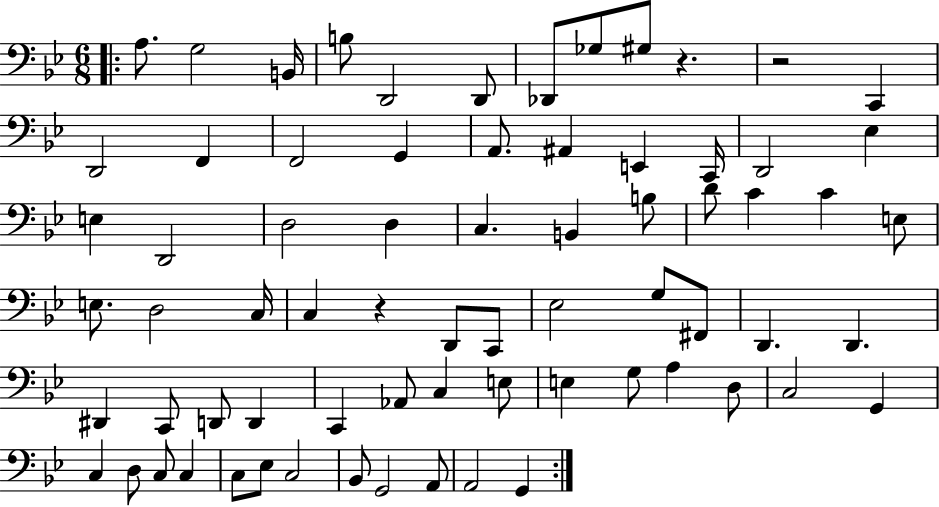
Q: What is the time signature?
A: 6/8